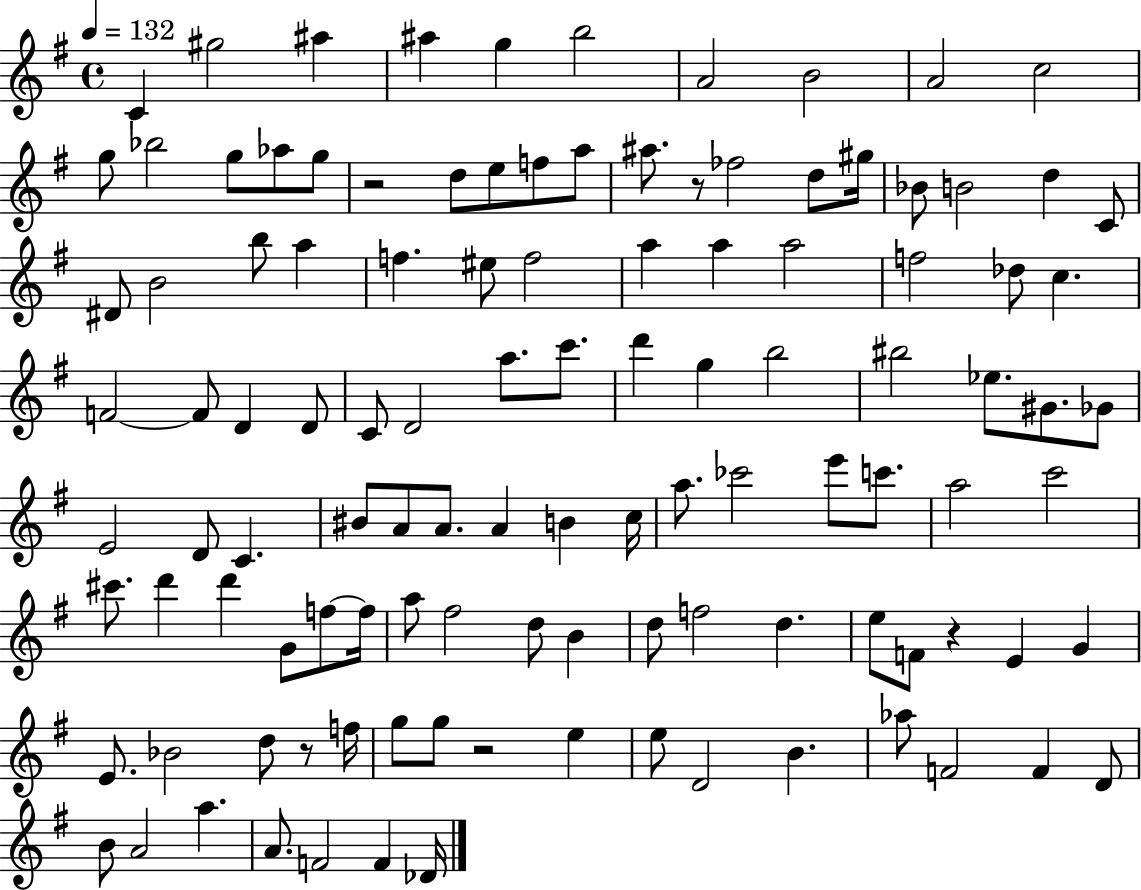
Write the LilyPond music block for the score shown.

{
  \clef treble
  \time 4/4
  \defaultTimeSignature
  \key g \major
  \tempo 4 = 132
  c'4 gis''2 ais''4 | ais''4 g''4 b''2 | a'2 b'2 | a'2 c''2 | \break g''8 bes''2 g''8 aes''8 g''8 | r2 d''8 e''8 f''8 a''8 | ais''8. r8 fes''2 d''8 gis''16 | bes'8 b'2 d''4 c'8 | \break dis'8 b'2 b''8 a''4 | f''4. eis''8 f''2 | a''4 a''4 a''2 | f''2 des''8 c''4. | \break f'2~ f'8 d'4 d'8 | c'8 d'2 a''8. c'''8. | d'''4 g''4 b''2 | bis''2 ees''8. gis'8. ges'8 | \break e'2 d'8 c'4. | bis'8 a'8 a'8. a'4 b'4 c''16 | a''8. ces'''2 e'''8 c'''8. | a''2 c'''2 | \break cis'''8. d'''4 d'''4 g'8 f''8~ f''16 | a''8 fis''2 d''8 b'4 | d''8 f''2 d''4. | e''8 f'8 r4 e'4 g'4 | \break e'8. bes'2 d''8 r8 f''16 | g''8 g''8 r2 e''4 | e''8 d'2 b'4. | aes''8 f'2 f'4 d'8 | \break b'8 a'2 a''4. | a'8. f'2 f'4 des'16 | \bar "|."
}